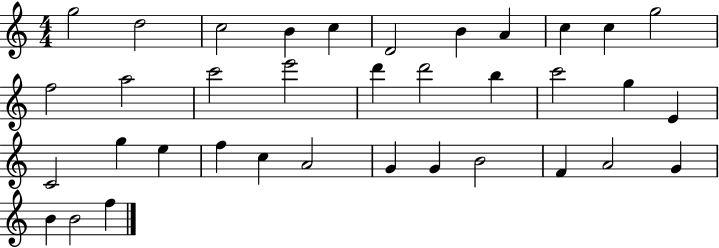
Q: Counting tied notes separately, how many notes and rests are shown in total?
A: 36